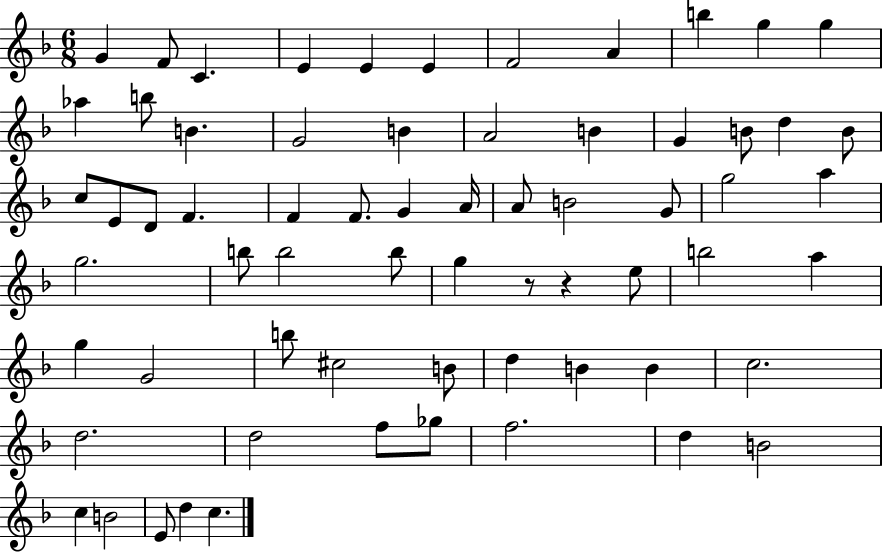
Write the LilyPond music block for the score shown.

{
  \clef treble
  \numericTimeSignature
  \time 6/8
  \key f \major
  g'4 f'8 c'4. | e'4 e'4 e'4 | f'2 a'4 | b''4 g''4 g''4 | \break aes''4 b''8 b'4. | g'2 b'4 | a'2 b'4 | g'4 b'8 d''4 b'8 | \break c''8 e'8 d'8 f'4. | f'4 f'8. g'4 a'16 | a'8 b'2 g'8 | g''2 a''4 | \break g''2. | b''8 b''2 b''8 | g''4 r8 r4 e''8 | b''2 a''4 | \break g''4 g'2 | b''8 cis''2 b'8 | d''4 b'4 b'4 | c''2. | \break d''2. | d''2 f''8 ges''8 | f''2. | d''4 b'2 | \break c''4 b'2 | e'8 d''4 c''4. | \bar "|."
}